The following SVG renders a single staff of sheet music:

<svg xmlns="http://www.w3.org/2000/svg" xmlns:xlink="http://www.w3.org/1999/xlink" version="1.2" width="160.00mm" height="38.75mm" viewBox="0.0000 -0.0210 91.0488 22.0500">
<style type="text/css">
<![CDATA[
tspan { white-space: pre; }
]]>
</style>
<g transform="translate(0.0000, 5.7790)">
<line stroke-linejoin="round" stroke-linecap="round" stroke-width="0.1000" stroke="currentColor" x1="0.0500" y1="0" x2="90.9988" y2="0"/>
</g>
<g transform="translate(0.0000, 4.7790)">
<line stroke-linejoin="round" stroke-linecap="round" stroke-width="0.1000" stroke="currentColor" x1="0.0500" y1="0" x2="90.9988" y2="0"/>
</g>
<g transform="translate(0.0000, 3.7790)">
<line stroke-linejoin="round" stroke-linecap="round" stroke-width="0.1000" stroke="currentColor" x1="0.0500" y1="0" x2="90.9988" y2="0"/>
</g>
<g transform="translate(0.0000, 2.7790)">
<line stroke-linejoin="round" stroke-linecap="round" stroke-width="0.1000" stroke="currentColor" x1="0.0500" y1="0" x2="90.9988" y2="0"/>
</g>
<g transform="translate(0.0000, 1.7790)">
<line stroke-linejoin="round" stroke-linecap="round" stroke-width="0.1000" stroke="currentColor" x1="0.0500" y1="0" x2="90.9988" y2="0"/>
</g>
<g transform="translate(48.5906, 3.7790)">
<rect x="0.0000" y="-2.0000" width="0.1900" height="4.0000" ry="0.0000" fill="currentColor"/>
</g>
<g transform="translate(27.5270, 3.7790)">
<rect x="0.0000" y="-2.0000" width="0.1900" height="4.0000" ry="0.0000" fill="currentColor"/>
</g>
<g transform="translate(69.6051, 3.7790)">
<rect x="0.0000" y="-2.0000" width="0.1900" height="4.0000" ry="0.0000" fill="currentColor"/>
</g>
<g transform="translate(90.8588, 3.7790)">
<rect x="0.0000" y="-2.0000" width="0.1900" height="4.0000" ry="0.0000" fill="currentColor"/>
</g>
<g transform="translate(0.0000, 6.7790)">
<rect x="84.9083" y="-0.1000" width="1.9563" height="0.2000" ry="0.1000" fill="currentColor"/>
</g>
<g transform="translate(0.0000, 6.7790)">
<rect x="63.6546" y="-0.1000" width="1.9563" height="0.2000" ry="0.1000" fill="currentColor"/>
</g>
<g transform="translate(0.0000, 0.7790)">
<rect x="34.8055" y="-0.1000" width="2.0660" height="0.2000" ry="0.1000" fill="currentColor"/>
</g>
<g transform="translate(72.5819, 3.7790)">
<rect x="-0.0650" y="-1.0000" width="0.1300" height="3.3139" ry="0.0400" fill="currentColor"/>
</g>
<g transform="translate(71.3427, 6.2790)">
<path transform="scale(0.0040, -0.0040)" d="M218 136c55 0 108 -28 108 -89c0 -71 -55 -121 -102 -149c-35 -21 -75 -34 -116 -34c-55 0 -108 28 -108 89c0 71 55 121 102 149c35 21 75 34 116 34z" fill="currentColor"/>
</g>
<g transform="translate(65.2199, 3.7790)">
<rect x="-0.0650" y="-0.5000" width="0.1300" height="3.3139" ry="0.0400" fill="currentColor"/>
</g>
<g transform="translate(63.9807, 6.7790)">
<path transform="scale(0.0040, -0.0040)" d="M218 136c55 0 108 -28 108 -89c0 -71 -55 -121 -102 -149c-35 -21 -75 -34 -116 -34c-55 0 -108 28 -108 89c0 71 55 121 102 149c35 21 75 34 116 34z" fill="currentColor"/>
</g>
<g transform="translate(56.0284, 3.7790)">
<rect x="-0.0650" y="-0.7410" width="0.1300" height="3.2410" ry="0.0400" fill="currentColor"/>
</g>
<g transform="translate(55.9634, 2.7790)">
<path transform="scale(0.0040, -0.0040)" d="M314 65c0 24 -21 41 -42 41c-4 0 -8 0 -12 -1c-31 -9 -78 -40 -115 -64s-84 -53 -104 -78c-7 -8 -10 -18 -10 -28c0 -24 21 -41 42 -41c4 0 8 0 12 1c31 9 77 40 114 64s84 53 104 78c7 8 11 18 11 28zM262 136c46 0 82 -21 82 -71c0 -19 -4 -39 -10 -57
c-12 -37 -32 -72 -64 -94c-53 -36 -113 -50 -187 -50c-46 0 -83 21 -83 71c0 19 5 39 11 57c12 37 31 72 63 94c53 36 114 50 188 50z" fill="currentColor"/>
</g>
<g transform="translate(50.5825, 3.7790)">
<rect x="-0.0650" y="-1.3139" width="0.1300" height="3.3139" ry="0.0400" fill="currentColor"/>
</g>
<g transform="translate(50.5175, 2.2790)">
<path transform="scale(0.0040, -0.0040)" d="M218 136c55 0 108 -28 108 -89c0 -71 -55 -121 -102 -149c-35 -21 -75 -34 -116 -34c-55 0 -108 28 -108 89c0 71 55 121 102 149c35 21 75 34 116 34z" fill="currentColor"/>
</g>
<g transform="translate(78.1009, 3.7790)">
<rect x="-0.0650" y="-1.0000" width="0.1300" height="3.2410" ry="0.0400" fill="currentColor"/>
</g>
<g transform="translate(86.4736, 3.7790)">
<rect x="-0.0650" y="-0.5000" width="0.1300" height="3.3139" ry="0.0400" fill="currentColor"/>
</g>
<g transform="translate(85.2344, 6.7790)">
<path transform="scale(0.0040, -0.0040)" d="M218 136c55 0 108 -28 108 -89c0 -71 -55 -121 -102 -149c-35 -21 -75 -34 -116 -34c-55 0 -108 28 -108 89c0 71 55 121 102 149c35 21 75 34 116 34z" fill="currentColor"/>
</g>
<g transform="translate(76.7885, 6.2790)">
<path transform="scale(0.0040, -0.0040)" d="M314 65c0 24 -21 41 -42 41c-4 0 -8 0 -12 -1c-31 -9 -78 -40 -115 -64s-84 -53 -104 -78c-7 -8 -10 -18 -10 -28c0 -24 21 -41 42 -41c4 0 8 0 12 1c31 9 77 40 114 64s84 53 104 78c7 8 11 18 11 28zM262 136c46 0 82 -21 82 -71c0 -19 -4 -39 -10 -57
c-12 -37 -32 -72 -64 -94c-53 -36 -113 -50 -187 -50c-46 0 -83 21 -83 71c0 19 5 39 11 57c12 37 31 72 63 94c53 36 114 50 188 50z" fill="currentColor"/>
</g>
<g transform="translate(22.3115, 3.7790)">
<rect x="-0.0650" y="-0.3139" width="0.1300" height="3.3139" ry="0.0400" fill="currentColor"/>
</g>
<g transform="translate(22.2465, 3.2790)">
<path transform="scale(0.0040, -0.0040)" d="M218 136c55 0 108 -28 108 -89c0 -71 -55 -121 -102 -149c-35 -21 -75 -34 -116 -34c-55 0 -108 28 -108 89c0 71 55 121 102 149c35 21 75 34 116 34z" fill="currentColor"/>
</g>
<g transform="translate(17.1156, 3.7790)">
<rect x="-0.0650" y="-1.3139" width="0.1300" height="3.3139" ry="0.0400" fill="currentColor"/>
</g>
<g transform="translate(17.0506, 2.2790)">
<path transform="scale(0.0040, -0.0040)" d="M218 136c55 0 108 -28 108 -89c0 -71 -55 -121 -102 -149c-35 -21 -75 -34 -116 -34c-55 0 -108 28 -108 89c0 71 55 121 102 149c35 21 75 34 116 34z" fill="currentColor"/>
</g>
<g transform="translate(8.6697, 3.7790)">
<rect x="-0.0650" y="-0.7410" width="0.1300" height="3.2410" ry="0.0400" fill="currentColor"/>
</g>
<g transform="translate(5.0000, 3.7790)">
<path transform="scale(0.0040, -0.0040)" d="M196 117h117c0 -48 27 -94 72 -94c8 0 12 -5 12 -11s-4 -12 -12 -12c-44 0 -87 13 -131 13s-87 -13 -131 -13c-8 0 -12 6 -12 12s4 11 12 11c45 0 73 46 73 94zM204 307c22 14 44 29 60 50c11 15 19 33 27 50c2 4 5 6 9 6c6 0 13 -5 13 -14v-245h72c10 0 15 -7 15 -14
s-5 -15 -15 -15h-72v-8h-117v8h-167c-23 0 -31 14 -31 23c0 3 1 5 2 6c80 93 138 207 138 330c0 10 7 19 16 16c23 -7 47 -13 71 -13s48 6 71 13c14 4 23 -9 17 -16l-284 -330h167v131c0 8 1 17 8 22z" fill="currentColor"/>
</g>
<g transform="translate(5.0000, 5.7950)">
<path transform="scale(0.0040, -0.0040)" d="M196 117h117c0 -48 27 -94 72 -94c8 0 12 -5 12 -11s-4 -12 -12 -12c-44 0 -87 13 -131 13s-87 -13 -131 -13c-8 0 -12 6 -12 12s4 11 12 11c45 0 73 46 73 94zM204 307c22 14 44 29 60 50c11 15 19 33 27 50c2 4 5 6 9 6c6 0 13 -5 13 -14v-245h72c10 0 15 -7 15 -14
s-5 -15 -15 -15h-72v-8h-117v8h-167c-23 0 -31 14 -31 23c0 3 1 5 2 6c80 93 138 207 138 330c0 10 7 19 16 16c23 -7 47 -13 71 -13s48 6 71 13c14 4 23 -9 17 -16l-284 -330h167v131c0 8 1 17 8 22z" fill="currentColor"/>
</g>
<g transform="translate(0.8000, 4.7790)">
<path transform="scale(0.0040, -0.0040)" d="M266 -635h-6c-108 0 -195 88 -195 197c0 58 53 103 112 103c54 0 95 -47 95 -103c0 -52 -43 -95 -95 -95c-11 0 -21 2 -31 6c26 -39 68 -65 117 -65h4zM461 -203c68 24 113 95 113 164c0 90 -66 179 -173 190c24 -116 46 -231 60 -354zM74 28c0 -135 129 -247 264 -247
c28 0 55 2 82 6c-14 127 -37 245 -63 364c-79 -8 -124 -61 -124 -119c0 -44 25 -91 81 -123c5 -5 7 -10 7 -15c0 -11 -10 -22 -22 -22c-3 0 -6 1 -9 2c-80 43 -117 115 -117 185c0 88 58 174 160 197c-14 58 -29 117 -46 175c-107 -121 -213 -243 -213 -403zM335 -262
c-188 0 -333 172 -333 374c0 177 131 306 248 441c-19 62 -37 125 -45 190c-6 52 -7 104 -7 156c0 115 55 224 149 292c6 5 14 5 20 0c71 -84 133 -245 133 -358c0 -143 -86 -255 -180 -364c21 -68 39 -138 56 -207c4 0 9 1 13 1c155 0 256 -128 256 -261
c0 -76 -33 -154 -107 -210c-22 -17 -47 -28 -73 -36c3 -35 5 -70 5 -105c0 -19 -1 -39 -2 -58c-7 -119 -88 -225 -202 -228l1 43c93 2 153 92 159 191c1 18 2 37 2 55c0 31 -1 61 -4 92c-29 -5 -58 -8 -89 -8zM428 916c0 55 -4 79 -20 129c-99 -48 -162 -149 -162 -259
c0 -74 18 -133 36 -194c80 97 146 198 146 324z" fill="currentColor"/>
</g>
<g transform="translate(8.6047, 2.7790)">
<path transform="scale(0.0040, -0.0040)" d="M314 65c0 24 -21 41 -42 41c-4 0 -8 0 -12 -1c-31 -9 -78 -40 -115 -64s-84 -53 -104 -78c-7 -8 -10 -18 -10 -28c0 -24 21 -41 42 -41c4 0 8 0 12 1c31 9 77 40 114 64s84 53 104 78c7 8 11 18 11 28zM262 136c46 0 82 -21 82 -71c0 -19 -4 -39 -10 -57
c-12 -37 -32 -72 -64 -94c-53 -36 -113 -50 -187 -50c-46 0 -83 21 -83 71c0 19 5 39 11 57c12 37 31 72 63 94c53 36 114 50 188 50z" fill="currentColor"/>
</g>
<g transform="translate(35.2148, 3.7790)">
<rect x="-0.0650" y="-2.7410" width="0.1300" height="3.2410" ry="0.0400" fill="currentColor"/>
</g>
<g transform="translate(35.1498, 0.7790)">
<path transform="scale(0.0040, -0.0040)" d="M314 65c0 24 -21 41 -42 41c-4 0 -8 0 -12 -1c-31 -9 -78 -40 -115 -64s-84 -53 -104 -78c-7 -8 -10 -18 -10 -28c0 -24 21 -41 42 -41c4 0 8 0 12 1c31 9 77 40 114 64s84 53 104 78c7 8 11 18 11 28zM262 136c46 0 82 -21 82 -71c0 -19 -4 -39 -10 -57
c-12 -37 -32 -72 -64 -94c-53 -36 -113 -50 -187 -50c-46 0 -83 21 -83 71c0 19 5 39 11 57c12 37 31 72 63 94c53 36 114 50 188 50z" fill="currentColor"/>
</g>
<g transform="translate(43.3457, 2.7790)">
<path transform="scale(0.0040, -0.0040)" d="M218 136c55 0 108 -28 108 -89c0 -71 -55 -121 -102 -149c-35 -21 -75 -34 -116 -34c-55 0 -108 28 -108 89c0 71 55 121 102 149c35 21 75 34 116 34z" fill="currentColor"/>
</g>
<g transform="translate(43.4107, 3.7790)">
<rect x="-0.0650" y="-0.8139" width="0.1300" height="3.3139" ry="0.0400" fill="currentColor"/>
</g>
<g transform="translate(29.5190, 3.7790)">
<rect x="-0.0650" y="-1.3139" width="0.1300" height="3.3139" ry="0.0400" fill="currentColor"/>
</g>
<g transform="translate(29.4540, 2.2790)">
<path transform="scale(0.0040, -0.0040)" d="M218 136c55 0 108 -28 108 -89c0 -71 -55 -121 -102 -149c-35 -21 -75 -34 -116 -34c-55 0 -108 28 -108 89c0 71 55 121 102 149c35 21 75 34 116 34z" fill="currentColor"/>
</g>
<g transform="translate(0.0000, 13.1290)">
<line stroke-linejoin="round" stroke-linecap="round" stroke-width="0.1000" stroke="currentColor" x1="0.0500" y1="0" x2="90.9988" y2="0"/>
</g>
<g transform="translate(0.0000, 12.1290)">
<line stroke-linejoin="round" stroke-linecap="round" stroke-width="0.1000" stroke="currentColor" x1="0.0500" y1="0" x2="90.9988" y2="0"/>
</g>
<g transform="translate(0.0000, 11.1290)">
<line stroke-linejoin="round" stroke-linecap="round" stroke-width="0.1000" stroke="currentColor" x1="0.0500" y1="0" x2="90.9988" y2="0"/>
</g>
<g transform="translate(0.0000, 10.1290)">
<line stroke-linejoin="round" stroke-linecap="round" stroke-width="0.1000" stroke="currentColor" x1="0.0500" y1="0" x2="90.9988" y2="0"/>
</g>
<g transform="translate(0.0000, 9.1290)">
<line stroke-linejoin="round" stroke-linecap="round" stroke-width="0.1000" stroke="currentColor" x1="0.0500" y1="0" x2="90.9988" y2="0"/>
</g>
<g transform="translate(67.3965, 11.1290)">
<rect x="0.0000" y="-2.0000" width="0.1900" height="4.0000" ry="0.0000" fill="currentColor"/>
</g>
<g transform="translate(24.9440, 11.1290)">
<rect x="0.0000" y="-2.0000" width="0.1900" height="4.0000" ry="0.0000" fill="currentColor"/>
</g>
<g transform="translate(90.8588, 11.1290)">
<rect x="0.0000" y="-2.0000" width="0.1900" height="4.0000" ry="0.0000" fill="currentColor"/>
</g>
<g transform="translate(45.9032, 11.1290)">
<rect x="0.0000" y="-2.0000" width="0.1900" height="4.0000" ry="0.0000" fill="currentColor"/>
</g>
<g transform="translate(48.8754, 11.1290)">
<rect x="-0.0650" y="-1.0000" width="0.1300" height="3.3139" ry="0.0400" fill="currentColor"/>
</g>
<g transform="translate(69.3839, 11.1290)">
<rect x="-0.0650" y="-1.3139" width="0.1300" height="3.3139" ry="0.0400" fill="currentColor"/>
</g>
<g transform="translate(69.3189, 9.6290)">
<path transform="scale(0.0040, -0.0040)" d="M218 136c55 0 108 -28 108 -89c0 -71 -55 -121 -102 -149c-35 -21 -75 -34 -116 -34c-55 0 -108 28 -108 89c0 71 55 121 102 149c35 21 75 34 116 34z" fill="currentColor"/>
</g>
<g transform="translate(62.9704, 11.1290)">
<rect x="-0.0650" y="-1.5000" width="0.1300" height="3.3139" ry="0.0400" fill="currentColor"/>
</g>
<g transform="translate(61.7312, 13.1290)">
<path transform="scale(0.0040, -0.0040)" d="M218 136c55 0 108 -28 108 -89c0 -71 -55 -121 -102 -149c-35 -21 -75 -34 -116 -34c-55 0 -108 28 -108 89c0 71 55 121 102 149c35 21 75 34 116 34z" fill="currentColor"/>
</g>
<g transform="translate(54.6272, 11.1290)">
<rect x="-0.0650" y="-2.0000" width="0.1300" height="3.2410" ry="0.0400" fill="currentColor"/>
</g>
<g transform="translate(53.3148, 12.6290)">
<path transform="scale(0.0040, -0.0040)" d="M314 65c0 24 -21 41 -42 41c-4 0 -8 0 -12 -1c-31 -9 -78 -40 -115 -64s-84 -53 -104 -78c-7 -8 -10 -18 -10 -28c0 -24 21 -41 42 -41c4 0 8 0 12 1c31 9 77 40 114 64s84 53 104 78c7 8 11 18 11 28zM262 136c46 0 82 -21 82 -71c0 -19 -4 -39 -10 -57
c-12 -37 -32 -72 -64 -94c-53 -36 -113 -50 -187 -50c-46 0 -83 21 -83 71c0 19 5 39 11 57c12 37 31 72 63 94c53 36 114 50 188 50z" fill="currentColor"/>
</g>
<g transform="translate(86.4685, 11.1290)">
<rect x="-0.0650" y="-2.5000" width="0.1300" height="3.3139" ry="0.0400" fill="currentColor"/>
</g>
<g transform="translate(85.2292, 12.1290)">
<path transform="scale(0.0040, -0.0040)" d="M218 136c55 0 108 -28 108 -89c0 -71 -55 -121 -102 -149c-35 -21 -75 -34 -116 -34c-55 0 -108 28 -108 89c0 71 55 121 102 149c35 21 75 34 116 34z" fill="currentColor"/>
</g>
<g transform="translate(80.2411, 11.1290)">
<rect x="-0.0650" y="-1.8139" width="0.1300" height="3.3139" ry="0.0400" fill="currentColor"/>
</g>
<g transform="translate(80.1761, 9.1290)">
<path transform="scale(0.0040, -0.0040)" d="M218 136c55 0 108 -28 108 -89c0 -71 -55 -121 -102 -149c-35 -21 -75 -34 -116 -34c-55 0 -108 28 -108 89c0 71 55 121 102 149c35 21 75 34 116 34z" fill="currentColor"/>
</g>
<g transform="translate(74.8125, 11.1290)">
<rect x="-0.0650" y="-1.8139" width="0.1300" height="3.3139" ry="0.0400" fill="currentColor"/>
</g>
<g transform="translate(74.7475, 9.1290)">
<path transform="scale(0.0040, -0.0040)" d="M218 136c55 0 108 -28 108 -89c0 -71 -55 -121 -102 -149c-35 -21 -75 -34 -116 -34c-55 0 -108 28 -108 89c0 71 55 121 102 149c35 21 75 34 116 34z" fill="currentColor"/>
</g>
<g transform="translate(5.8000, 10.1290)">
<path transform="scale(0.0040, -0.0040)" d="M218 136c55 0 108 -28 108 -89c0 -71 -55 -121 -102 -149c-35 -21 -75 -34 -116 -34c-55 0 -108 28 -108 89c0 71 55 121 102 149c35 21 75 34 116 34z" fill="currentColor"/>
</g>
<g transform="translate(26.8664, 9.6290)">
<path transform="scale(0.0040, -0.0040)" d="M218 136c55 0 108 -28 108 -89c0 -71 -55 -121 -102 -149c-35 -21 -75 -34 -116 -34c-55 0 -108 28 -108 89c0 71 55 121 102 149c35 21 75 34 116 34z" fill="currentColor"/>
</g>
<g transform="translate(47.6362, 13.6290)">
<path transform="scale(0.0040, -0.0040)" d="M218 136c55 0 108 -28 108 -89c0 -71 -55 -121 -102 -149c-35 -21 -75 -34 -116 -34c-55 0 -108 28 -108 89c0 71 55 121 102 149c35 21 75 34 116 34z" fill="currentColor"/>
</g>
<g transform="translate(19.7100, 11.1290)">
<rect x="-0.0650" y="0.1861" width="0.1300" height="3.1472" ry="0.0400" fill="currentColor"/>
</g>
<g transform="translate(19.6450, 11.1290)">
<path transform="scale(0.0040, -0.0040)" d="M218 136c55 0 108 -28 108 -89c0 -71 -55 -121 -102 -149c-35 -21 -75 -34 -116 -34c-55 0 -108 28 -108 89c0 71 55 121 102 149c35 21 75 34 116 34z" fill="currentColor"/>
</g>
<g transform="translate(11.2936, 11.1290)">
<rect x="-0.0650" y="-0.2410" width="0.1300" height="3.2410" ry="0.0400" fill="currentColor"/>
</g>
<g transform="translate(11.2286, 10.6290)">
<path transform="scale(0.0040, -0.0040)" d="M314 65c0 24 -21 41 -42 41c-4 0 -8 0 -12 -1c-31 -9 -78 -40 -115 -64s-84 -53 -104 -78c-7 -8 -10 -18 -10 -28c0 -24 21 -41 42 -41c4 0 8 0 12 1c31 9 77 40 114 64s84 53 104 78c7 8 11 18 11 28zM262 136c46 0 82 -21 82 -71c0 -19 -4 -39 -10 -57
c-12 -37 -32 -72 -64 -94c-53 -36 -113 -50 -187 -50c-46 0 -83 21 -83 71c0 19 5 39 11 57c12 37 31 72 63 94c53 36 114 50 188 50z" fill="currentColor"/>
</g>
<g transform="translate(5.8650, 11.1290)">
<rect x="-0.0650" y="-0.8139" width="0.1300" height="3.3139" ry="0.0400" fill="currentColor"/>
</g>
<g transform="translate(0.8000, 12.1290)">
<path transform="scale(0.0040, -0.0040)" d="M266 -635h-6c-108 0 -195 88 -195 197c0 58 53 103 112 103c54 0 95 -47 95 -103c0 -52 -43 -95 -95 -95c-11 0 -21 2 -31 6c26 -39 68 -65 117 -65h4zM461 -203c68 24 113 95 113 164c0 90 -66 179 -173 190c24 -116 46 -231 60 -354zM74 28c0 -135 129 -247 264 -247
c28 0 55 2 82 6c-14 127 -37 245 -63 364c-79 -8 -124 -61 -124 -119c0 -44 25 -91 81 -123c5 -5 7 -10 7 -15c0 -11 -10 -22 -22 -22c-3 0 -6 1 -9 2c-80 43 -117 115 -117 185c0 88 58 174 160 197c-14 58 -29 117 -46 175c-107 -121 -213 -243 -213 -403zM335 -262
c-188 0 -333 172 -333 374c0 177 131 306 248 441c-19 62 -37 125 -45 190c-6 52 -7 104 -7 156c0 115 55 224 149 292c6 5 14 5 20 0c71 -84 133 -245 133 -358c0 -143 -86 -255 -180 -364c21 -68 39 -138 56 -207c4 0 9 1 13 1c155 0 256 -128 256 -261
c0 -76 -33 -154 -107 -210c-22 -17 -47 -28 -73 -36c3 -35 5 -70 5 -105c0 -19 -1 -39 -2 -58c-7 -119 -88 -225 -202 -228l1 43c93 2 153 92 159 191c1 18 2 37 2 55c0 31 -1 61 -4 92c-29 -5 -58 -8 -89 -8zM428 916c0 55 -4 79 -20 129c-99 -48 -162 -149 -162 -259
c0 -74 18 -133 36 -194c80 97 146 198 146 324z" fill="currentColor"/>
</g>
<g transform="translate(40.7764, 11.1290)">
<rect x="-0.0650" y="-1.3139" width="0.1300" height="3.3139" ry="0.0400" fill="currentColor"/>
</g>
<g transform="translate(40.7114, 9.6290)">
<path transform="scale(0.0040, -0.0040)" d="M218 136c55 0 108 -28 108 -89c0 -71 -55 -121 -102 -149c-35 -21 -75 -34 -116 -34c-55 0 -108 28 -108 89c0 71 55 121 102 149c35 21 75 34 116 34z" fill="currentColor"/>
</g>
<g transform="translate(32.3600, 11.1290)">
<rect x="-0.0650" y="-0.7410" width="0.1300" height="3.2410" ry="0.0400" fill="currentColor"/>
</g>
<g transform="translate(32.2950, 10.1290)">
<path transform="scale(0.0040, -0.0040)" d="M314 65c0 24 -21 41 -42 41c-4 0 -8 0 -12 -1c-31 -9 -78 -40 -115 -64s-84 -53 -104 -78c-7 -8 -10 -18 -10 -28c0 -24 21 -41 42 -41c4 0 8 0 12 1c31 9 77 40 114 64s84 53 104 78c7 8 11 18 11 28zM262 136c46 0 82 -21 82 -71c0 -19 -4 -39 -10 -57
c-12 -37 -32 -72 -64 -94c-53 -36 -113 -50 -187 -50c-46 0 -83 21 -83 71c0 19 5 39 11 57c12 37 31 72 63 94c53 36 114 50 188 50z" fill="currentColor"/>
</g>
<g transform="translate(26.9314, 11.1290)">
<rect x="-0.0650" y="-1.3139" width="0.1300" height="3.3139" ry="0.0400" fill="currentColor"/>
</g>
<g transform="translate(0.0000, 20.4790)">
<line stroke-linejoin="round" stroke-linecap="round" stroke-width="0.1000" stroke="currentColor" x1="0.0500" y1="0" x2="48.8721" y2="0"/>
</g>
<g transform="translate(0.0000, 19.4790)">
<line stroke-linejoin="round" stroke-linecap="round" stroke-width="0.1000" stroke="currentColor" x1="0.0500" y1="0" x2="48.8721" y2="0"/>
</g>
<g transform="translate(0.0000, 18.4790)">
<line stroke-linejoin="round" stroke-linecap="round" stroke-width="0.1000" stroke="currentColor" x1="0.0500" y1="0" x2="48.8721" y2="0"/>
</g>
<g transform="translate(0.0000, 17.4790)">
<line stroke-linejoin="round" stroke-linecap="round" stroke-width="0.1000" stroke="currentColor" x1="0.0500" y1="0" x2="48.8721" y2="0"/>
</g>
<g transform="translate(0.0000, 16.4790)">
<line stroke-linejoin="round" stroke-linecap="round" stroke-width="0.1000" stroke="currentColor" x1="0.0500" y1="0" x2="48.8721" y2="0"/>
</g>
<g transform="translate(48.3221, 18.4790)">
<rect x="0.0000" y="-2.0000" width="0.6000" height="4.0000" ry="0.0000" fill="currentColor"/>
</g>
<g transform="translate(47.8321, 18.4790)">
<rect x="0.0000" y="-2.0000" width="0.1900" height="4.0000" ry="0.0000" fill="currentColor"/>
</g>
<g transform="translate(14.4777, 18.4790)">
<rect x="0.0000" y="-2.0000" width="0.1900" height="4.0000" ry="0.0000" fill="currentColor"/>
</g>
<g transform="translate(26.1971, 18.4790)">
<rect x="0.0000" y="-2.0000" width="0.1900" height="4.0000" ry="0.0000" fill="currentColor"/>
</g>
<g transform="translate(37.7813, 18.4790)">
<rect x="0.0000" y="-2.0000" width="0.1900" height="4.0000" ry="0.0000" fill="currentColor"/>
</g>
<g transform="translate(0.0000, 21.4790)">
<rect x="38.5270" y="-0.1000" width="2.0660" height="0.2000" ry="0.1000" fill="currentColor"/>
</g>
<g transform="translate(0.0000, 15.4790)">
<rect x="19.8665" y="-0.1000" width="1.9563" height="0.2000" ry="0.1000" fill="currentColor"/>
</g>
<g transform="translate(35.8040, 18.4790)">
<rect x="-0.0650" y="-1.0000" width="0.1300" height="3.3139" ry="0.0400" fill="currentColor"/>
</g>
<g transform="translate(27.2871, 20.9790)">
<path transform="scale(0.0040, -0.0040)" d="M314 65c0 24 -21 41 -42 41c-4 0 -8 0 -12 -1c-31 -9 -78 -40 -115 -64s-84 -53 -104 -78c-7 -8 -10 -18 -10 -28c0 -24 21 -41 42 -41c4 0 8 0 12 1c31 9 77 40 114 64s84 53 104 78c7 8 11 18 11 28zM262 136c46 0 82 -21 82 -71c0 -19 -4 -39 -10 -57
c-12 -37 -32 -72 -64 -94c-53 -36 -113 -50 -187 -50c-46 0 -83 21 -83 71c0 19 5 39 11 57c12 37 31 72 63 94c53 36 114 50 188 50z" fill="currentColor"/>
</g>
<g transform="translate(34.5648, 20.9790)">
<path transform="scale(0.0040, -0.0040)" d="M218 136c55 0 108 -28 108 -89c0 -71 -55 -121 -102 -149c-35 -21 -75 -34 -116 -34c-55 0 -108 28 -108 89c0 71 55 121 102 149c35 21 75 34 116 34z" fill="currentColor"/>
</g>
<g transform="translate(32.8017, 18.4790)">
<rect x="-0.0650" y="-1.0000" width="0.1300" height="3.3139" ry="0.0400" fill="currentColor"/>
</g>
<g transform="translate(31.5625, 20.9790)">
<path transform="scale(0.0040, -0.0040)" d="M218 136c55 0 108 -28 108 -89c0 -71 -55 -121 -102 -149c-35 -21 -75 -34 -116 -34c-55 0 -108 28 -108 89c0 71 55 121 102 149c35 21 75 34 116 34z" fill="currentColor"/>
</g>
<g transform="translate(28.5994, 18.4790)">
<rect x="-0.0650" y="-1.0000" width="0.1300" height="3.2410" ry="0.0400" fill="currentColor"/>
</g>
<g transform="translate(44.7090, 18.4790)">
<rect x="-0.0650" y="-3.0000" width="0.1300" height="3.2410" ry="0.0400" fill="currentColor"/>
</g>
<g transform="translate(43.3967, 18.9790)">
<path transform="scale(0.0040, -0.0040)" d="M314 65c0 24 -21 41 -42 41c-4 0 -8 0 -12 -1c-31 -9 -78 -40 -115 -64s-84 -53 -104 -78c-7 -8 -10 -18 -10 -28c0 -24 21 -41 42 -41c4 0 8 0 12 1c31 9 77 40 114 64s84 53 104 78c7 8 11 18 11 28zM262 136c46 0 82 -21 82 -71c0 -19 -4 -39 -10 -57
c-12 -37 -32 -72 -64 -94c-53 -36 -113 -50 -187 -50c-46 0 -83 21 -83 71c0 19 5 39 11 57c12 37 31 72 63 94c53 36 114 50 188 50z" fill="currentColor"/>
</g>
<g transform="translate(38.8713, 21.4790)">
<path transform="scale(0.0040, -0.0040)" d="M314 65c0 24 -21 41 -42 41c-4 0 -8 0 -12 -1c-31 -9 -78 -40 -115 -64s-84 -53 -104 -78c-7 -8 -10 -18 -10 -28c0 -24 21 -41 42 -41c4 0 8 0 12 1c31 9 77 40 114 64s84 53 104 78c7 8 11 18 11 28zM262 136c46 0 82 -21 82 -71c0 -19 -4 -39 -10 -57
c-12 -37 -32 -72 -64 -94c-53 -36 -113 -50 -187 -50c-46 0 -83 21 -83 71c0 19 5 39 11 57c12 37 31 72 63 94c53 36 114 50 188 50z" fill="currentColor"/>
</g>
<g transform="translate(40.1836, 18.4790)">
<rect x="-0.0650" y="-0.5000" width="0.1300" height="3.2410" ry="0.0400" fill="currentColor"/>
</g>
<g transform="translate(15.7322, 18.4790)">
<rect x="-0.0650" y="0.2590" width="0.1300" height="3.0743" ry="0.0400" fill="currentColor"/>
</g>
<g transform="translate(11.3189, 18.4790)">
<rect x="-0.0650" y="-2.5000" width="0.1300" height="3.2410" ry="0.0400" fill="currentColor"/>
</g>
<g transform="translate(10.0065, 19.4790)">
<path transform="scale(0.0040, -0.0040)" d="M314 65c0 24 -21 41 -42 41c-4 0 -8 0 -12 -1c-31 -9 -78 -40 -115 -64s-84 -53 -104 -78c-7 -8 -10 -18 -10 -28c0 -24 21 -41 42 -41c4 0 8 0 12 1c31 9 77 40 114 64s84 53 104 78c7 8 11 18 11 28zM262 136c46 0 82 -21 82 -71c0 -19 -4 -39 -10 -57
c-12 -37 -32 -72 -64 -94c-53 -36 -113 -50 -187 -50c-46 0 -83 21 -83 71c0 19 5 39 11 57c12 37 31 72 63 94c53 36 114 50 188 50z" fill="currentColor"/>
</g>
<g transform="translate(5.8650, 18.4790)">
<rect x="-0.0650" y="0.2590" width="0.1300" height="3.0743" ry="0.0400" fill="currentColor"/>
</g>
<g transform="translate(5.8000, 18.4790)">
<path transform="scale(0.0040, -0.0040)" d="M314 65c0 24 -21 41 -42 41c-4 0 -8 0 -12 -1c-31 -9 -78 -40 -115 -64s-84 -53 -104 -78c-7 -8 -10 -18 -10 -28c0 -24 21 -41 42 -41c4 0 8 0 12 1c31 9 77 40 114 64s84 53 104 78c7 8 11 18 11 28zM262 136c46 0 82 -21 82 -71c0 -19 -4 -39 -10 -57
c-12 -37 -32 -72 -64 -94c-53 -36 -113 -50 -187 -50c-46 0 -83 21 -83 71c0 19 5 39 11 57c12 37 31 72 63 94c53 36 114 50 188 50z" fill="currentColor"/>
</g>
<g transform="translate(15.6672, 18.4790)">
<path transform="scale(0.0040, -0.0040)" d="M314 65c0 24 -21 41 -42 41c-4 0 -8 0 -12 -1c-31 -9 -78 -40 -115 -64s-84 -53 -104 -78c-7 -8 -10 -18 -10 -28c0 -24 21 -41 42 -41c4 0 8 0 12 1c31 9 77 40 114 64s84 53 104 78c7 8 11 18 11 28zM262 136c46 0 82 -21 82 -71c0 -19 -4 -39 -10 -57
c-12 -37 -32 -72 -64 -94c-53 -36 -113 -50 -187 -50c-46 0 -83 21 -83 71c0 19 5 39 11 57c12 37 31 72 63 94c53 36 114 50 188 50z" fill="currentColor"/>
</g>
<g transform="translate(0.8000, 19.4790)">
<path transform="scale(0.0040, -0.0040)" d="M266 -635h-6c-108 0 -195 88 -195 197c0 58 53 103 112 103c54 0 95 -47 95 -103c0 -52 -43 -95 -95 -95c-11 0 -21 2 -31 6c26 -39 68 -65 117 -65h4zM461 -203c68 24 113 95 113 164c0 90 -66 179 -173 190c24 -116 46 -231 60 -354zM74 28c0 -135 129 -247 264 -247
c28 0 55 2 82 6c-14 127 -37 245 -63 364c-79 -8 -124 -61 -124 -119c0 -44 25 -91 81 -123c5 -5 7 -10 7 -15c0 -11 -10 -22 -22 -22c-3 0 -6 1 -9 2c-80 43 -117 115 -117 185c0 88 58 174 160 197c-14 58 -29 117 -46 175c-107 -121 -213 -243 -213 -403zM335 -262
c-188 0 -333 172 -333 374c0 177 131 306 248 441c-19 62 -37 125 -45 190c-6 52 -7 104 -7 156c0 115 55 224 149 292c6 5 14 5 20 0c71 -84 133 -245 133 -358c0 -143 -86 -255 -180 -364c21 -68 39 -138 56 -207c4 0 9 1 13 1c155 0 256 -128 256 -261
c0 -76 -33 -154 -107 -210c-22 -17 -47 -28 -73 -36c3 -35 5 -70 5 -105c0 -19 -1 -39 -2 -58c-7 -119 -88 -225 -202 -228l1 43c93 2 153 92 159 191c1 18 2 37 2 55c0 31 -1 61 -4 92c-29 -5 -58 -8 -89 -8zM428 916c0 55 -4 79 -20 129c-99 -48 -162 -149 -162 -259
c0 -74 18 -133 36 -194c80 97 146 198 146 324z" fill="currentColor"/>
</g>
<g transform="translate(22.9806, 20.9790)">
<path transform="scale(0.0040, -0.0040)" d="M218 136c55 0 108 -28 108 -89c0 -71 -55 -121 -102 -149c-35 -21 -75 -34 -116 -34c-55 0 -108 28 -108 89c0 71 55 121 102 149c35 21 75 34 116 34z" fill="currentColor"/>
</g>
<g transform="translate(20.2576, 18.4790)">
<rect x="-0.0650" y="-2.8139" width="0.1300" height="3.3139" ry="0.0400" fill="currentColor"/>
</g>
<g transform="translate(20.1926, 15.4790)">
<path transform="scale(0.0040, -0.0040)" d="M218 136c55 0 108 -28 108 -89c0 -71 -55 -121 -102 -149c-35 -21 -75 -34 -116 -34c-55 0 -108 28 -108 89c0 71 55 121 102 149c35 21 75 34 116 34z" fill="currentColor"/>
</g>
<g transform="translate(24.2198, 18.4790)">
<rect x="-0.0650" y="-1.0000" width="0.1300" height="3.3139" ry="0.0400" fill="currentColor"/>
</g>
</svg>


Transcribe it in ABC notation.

X:1
T:
M:4/4
L:1/8
K:C
d4 e2 c2 | e2 a4 d2 | e2 d4 C2 | D2 D4 C2 |
d2 c4 B2 | e2 d4 e2 | D2 F4 E2 | e2 f2 f2 G2 |
B4 G4 | B4 a2 D2 | D4 D2 D2 | C4 A4 |]